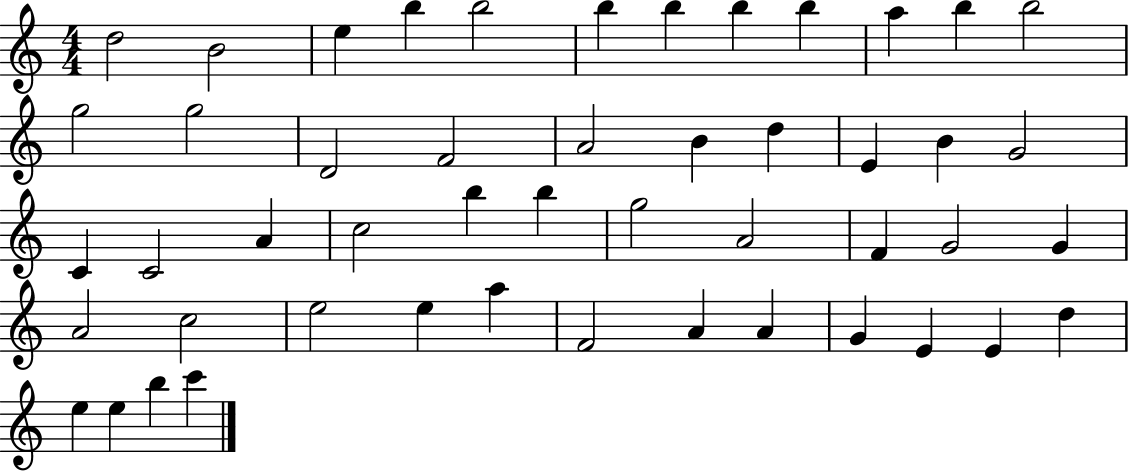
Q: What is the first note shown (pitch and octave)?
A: D5